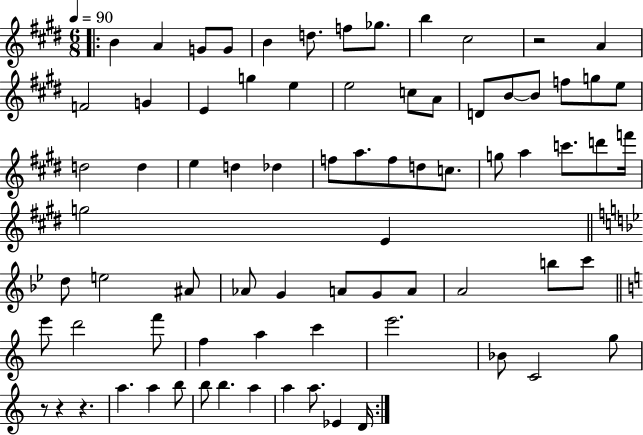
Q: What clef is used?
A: treble